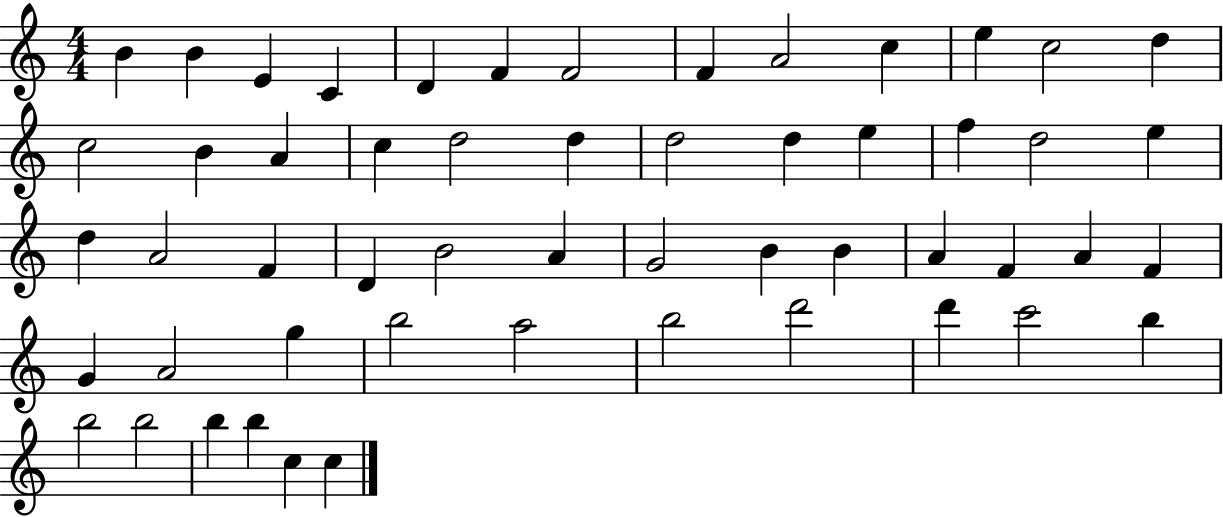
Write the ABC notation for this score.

X:1
T:
M:4/4
L:1/8
K:C
B2 B2 E2 C2 | D2 F2 F4 | F2 A4 c2 | e2 c4 d2 |
c4 B2 A2 | c2 d4 d2 | d4 d2 e2 | f2 d4 e2 |
d2 A4 F2 | D2 B4 A2 | G4 B2 B2 | A2 F2 A2 F2 |
G2 A4 g2 | b4 a4 | b4 d'4 | d'2 c'4 b2 |
b4 b4 | b2 b2 c2 c2 |]